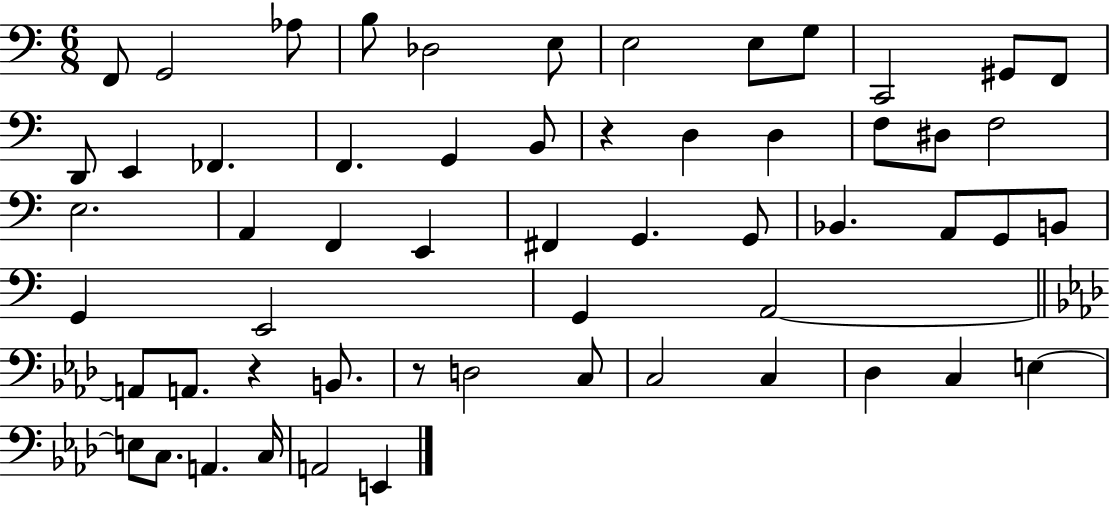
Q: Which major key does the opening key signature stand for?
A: C major